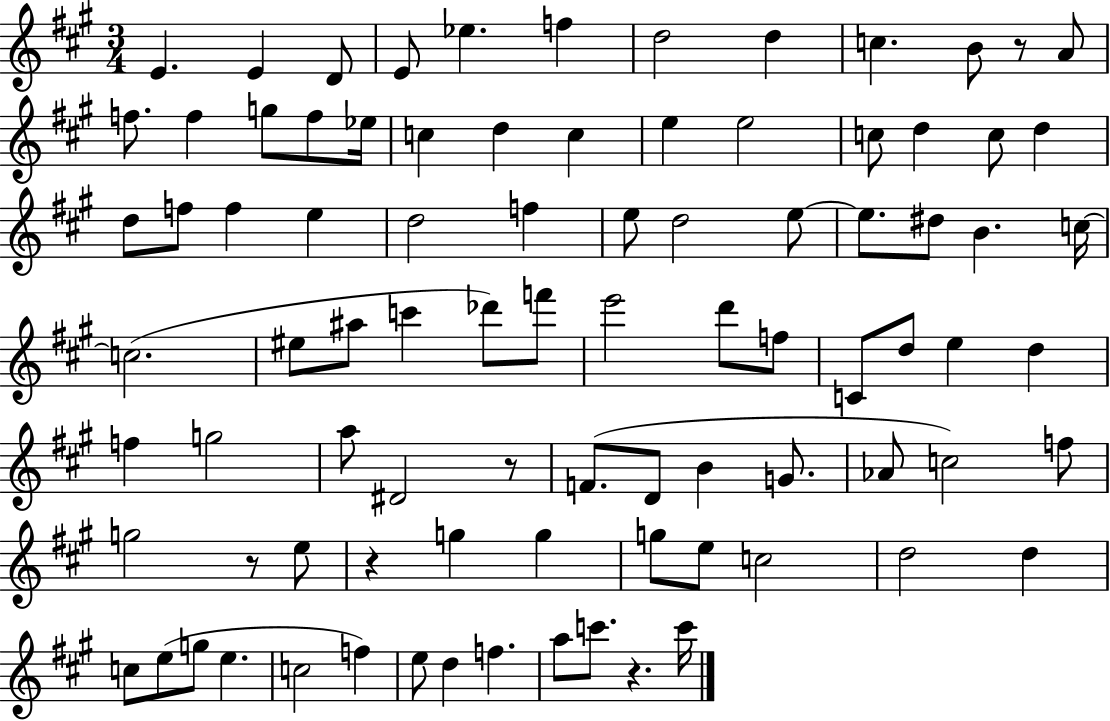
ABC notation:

X:1
T:
M:3/4
L:1/8
K:A
E3 E2 D | E _e3 =f2 | d4 d2 | =c3 B z A |
=f3/2 =f2 =g =f _e/2 | =c2 d2 =c2 | e2 e4 | =c d2 =c d2 |
d =f =f2 e2 | d4 =f2 | e d4 e- | e3/2 ^d B3 =c/2- |
(=c6 | ^e ^a =c'2 _d') =f' | e'4 d' =f | =C d e2 d2 |
=f2 =g4 | a ^D4 z | (=F3/2 D B2 =G3/2 | _A =c4) =f |
=g4 z e | z2 =g2 =g2 | =g e =c4 | d4 d2 |
=c (e =g e3 | =c4 =f2) | e d2 =f3 | a =c'3/2 z3 =c'/2 |]